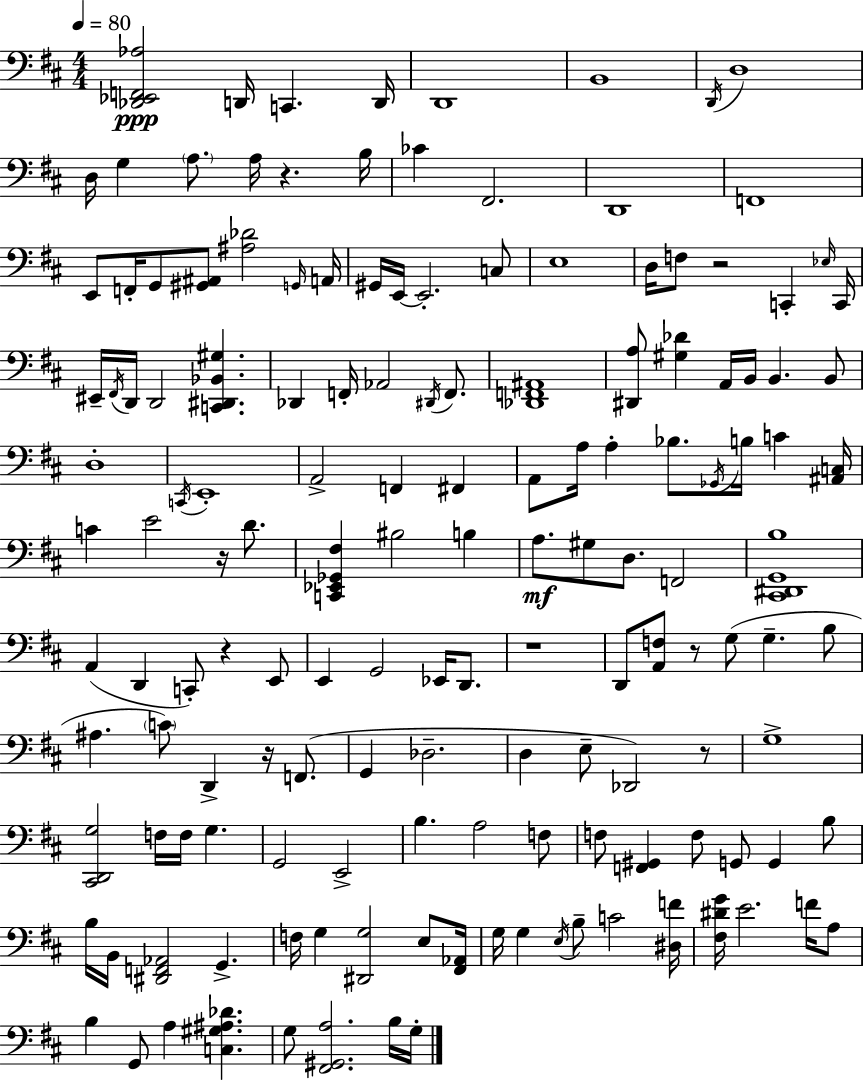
{
  \clef bass
  \numericTimeSignature
  \time 4/4
  \key d \major
  \tempo 4 = 80
  <des, ees, f, aes>2\ppp d,16 c,4. d,16 | d,1 | b,1 | \acciaccatura { d,16 } d1 | \break d16 g4 \parenthesize a8. a16 r4. b16 | ces'4 fis,2. | d,1 | f,1 | \break e,8 f,16-. g,8 <gis, ais,>8 <ais des'>2 \grace { g,16 } a,16 | gis,16 e,16~ e,2.-. c8 | e1 | d16 f8 r2 c,4-. \grace { ees16 } c,16 | \break eis,16-- \acciaccatura { fis,16 } d,16 d,2 <c, dis, bes, gis>4. | des,4 f,16-. aes,2 \acciaccatura { dis,16 } f,8. | <des, f, ais,>1 | <dis, a>8 <gis des'>4 a,16 b,16 b,4. b,8 | \break d1-. | \acciaccatura { c,16 } e,1-. | a,2-> f,4 fis,4 | a,8 a16 a4-. bes8. \acciaccatura { ges,16 } b16 c'4 <ais, c>16 | \break c'4 e'2 r16 d'8. | <c, ees, ges, fis>4 bis2 b4 | a8.\mf gis8 d8. f,2 | <cis, dis, g, b>1 | \break a,4( d,4 c,8-.) r4 e,8 | e,4 g,2 ees,16 d,8. | r1 | d,8 <a, f>8 r8 g8( g4.-- b8 | \break ais4. \parenthesize c'8) d,4-> r16 f,8.( | g,4 des2.-- | d4 e8-- des,2) r8 | g1-> | \break <cis, d, g>2 f16 f16 g4. | g,2 e,2-> | b4. a2 f8 | f8 <f, gis,>4 f8 g,8 g,4 b8 | \break b16 b,16 <dis, f, aes,>2 g,4.-> | f16 g4 <dis, g>2 e8 <fis, aes,>16 | g16 g4 \acciaccatura { e16 } b8-- c'2 <dis f'>16 | <fis dis' g'>16 e'2. f'16 a8 | \break b4 g,8 a4 <c gis ais des'>4. | g8 <fis, gis, a>2. b16 g16-. | \bar "|."
}